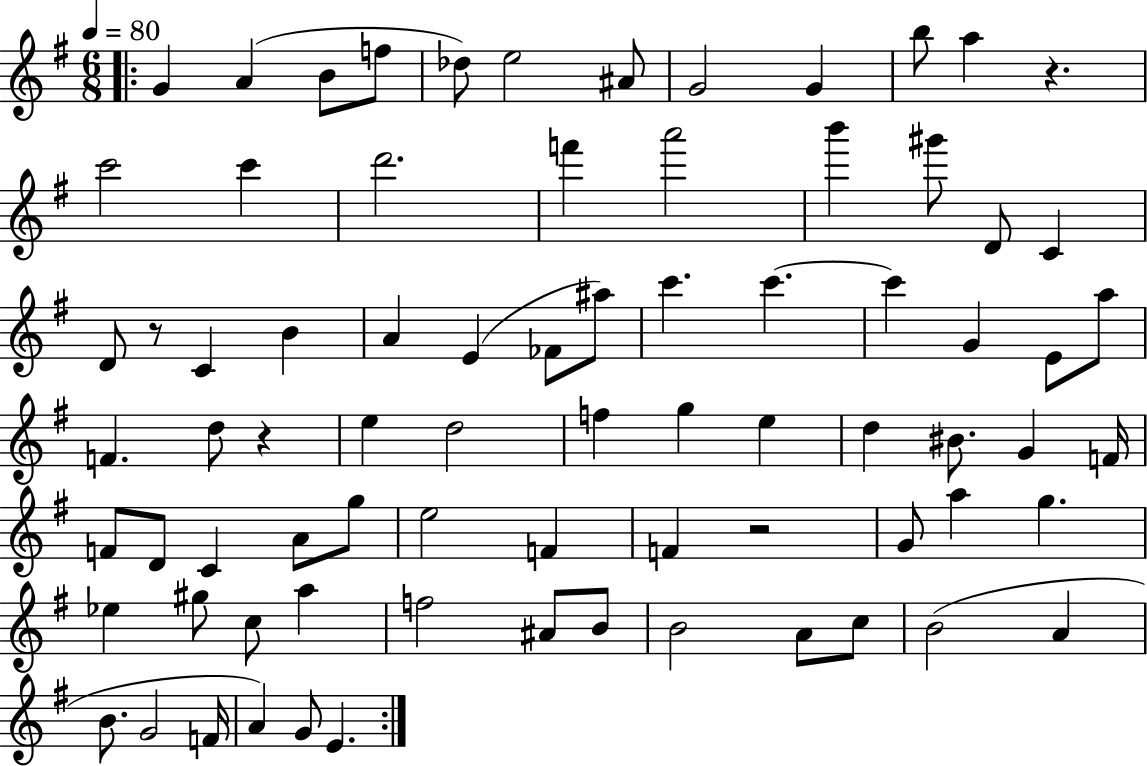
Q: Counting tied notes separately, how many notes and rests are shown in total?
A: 77